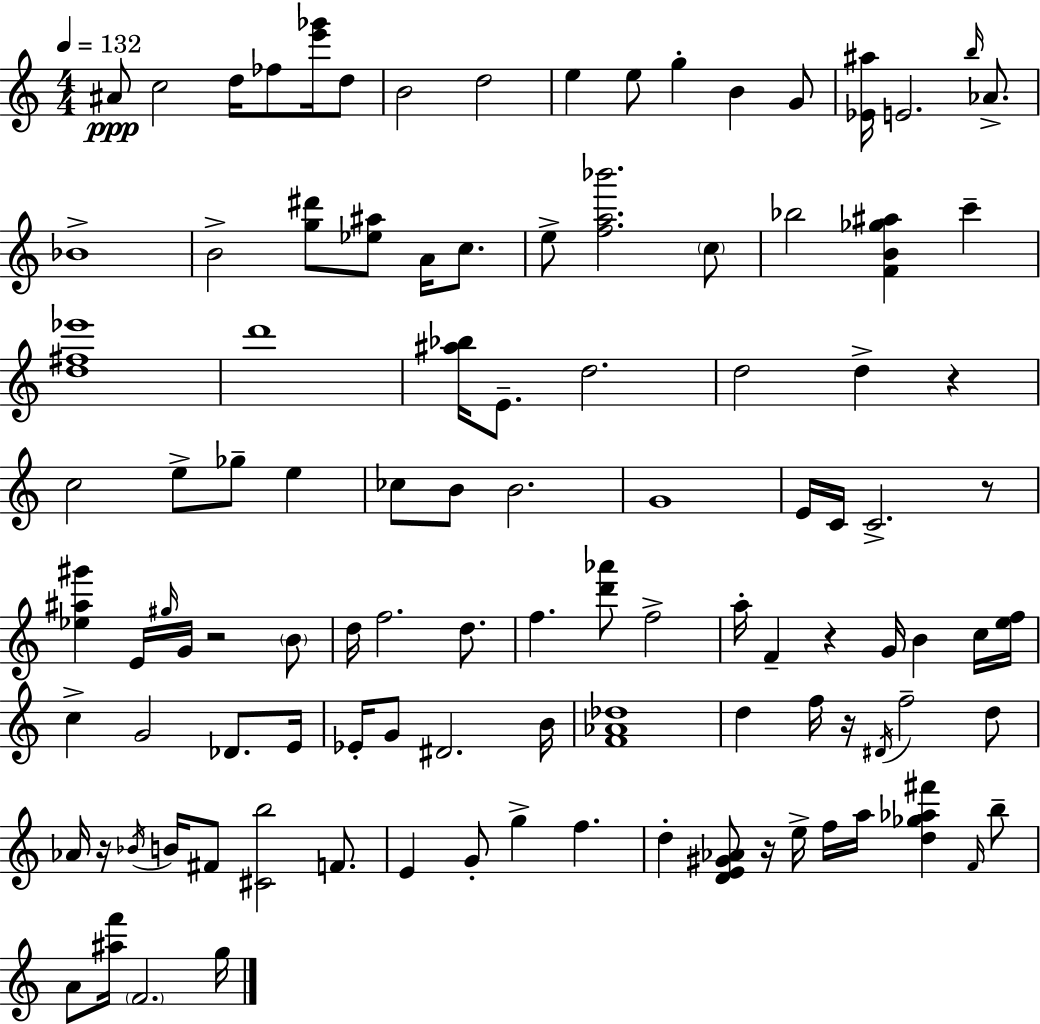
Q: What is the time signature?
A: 4/4